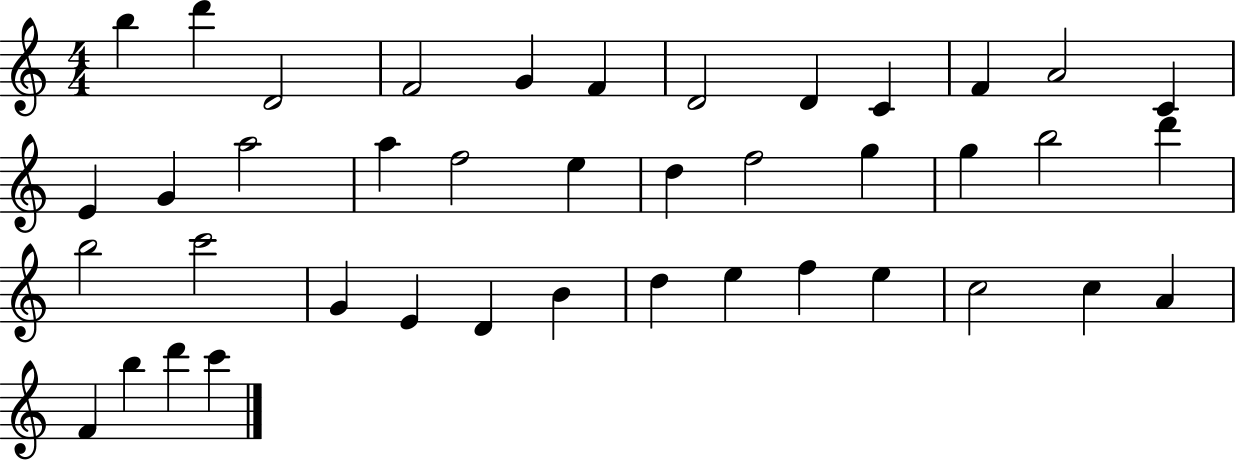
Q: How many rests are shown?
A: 0